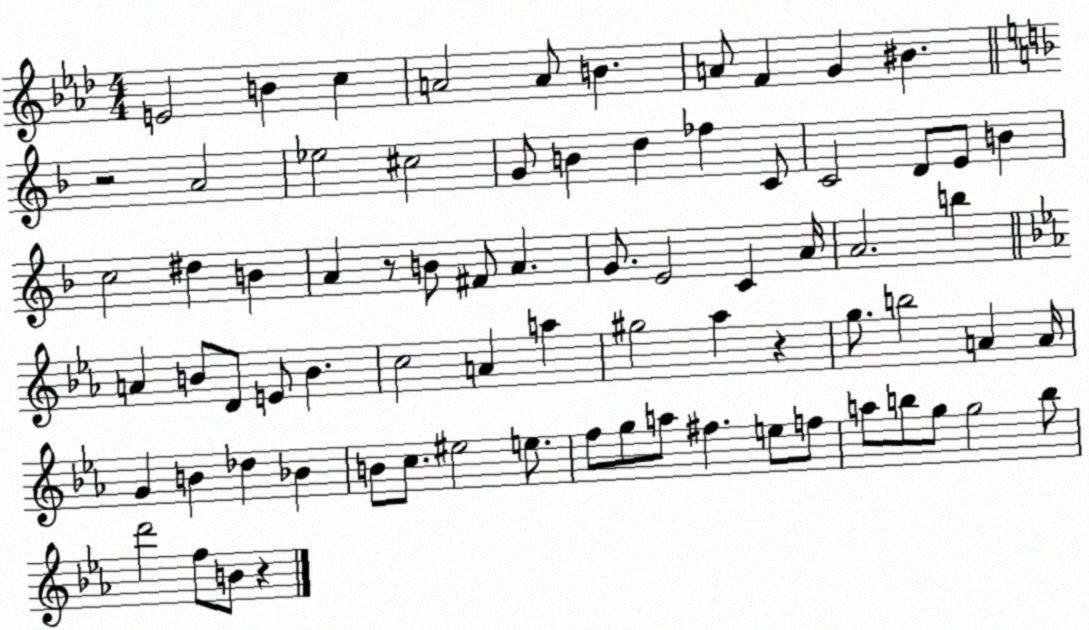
X:1
T:
M:4/4
L:1/8
K:Ab
=E4 =B2 c2 | =A4 =A =B3 | =A F2 G2 ^B3 ||
K:F
z4 A4 | _e4 ^c4 | G =B2 d2 _f2 C | C4 D E =B2 |
c4 ^d2 =B2 | A2 z =B ^F A3 | G3/2 E4 C2 A/2 | A6 =b2 ||
K:Eb
=A2 =B D =E =B3 | c4 =A2 =a2 | ^g4 a2 z2 | g3/2 =b4 =A2 =A/2 |
G2 =B2 _d2 _B2 | =B c3/2 ^e4 =e3/2 | f g =a ^f3 =e =f | =a =b g g4 =b |
d'4 f =B z2 |]